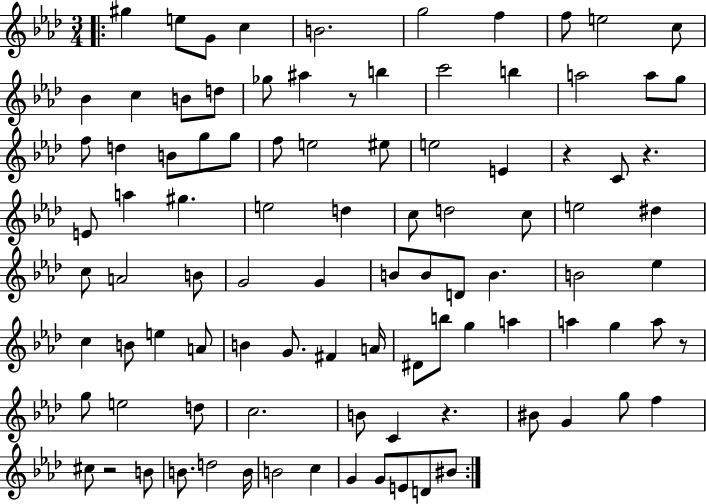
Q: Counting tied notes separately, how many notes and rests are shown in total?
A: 97